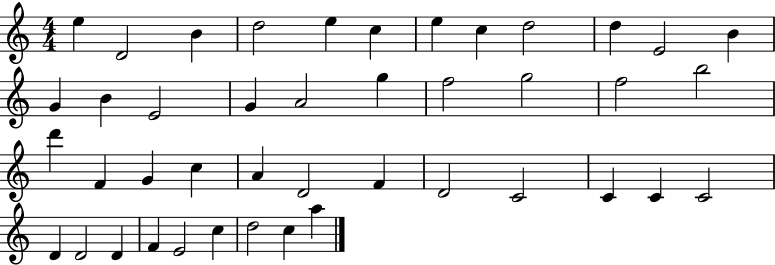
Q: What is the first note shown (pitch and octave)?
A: E5